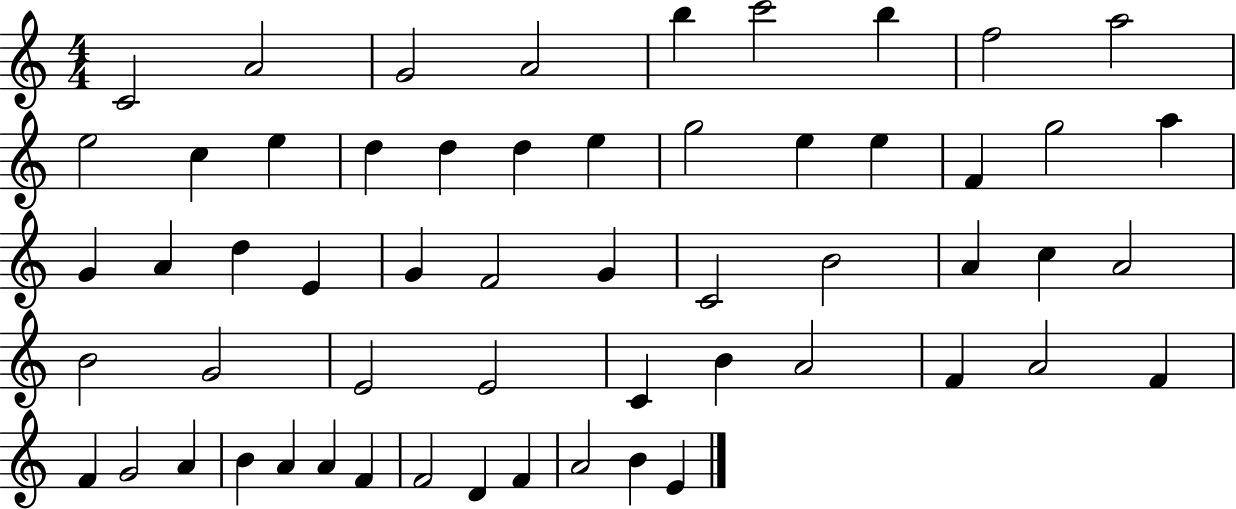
{
  \clef treble
  \numericTimeSignature
  \time 4/4
  \key c \major
  c'2 a'2 | g'2 a'2 | b''4 c'''2 b''4 | f''2 a''2 | \break e''2 c''4 e''4 | d''4 d''4 d''4 e''4 | g''2 e''4 e''4 | f'4 g''2 a''4 | \break g'4 a'4 d''4 e'4 | g'4 f'2 g'4 | c'2 b'2 | a'4 c''4 a'2 | \break b'2 g'2 | e'2 e'2 | c'4 b'4 a'2 | f'4 a'2 f'4 | \break f'4 g'2 a'4 | b'4 a'4 a'4 f'4 | f'2 d'4 f'4 | a'2 b'4 e'4 | \break \bar "|."
}